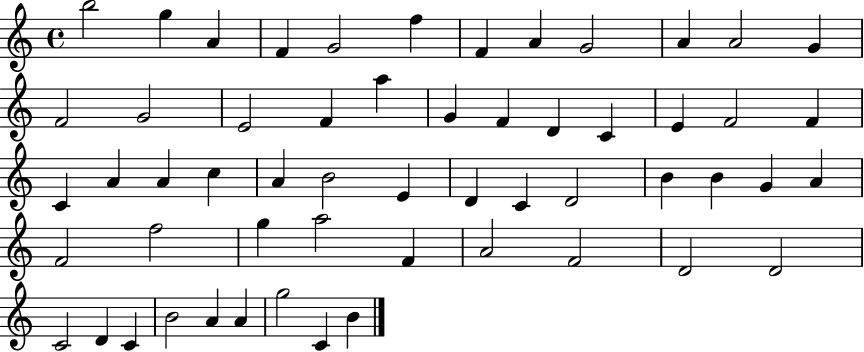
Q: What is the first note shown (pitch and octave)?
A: B5